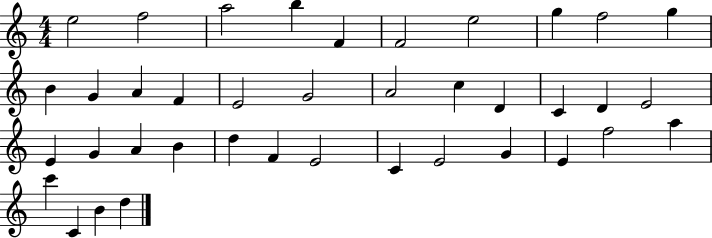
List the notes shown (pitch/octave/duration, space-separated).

E5/h F5/h A5/h B5/q F4/q F4/h E5/h G5/q F5/h G5/q B4/q G4/q A4/q F4/q E4/h G4/h A4/h C5/q D4/q C4/q D4/q E4/h E4/q G4/q A4/q B4/q D5/q F4/q E4/h C4/q E4/h G4/q E4/q F5/h A5/q C6/q C4/q B4/q D5/q